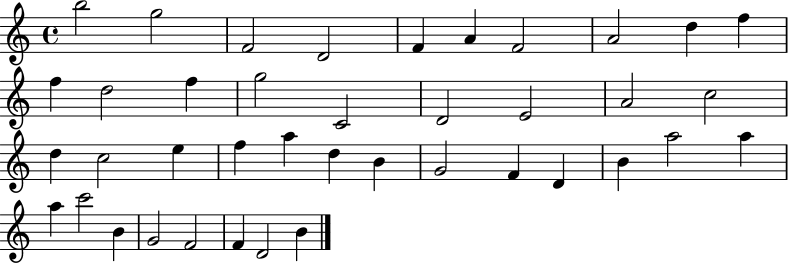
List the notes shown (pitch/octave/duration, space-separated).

B5/h G5/h F4/h D4/h F4/q A4/q F4/h A4/h D5/q F5/q F5/q D5/h F5/q G5/h C4/h D4/h E4/h A4/h C5/h D5/q C5/h E5/q F5/q A5/q D5/q B4/q G4/h F4/q D4/q B4/q A5/h A5/q A5/q C6/h B4/q G4/h F4/h F4/q D4/h B4/q